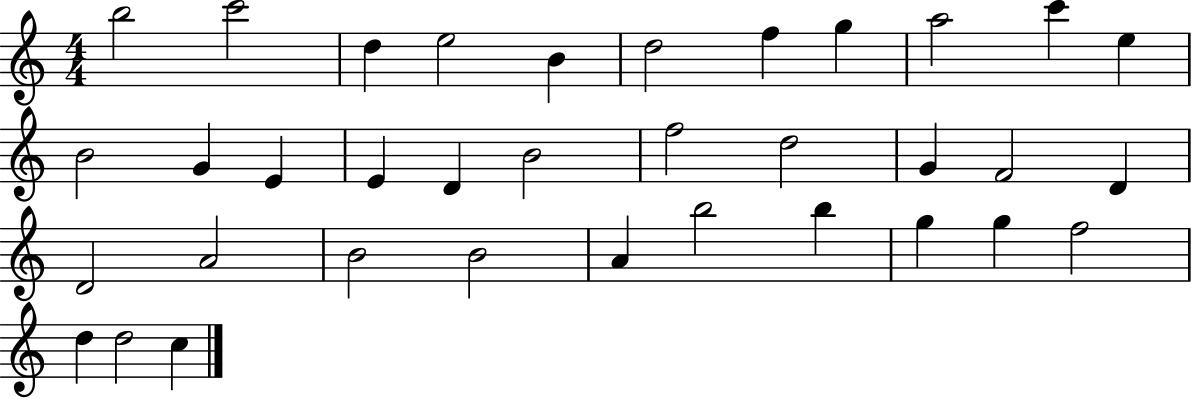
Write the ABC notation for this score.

X:1
T:
M:4/4
L:1/8
K:C
b4 c'4 | d2 e4 B2 | d4 f2 g2 | a4 c'2 e2 |
B4 G2 E2 | E2 D2 B4 | f4 d4 | G2 F4 D2 |
D4 A4 | B4 B4 | A2 b4 b2 | g2 g2 f4 |
d2 d4 c2 |]